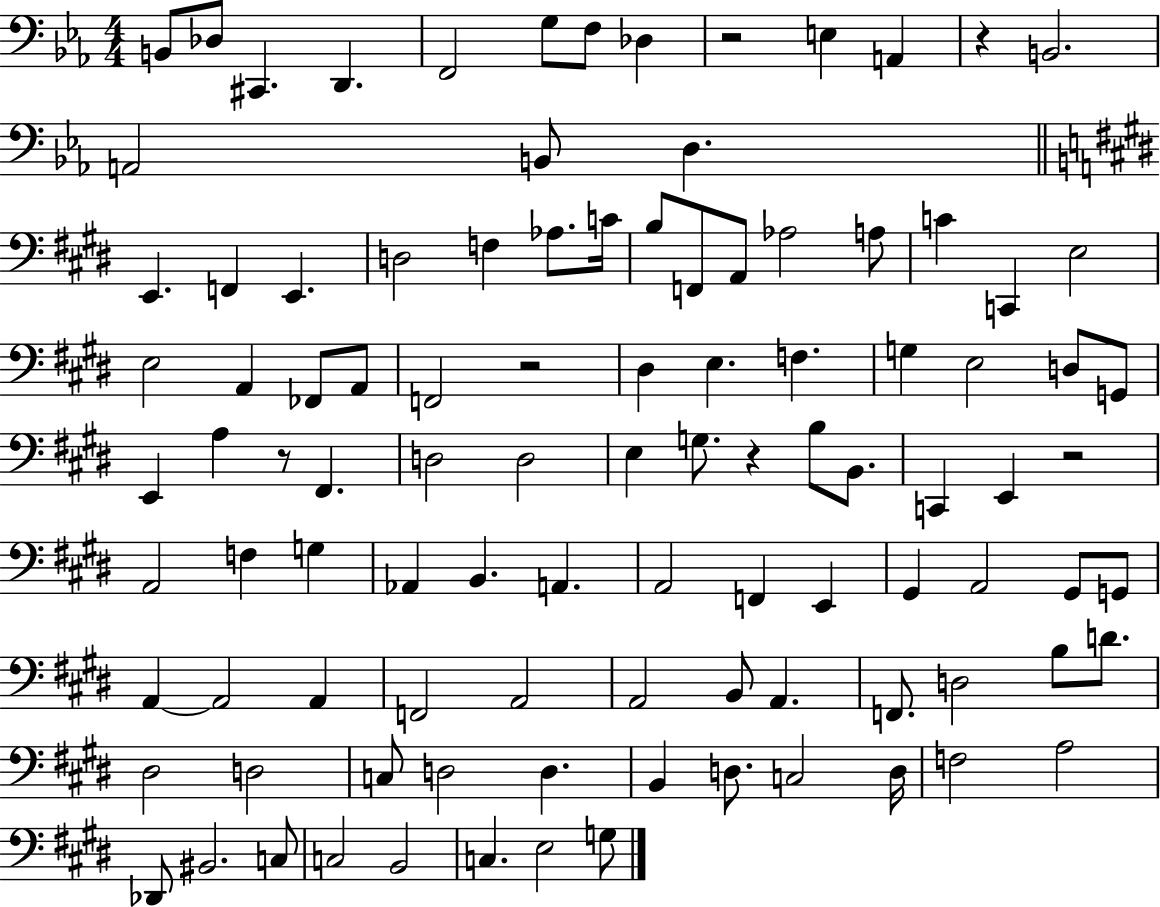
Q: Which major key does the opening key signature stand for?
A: Eb major